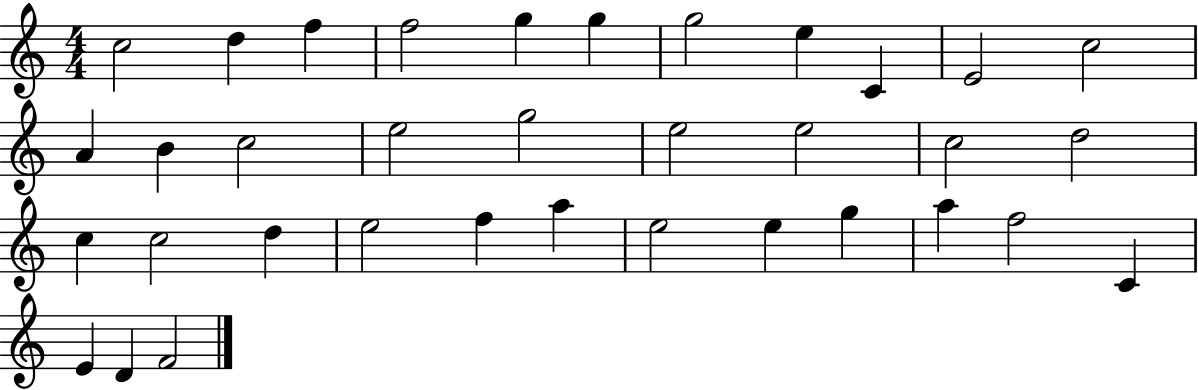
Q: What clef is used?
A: treble